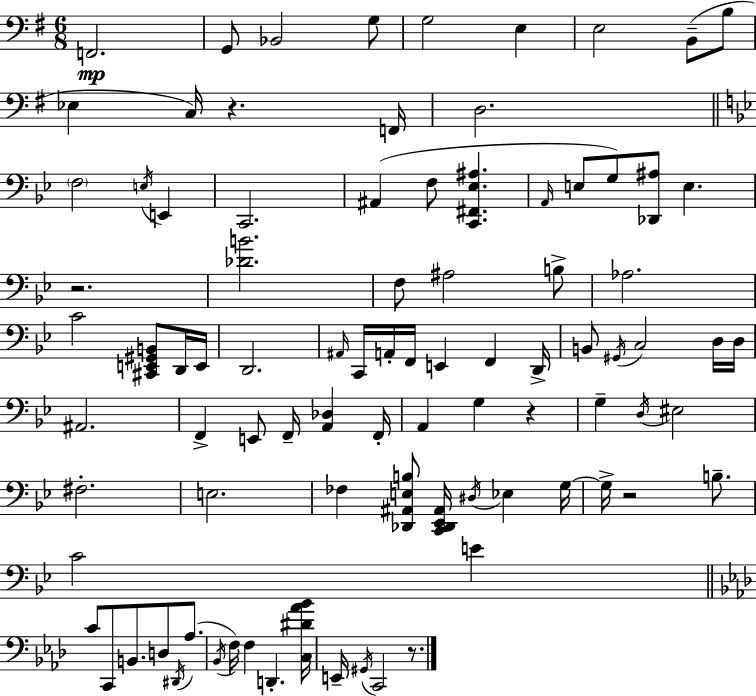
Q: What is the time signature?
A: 6/8